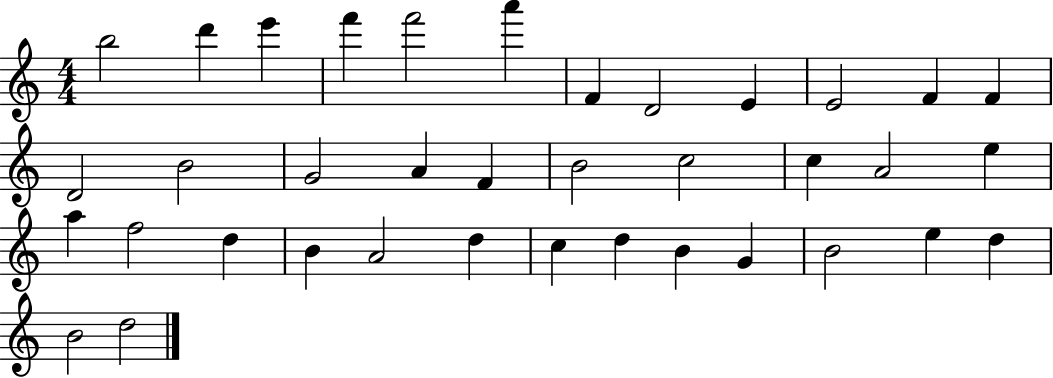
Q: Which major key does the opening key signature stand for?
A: C major